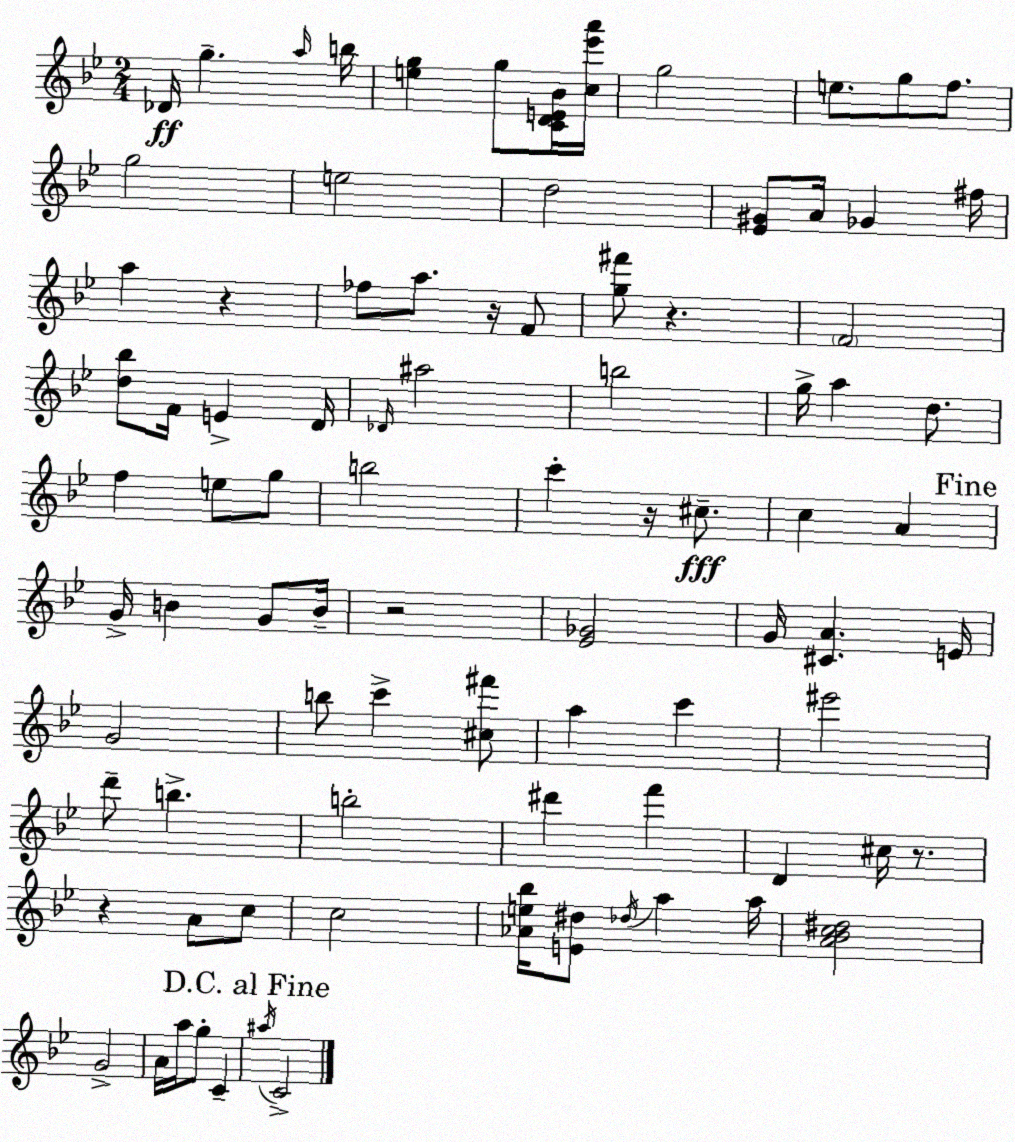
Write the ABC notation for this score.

X:1
T:
M:2/4
L:1/8
K:Bb
!ff!_D/2 !tenuto!g3 {a/2} =b/2 | [=eg]2 g [CD=EB]/2 [c_e'a']/2 | g4 | =e3/2 g f3/2 |
g4 | =e4 | d4 | [E^G] A/2 _G2 ^f/2 |
a2 z2 | _f a3/2 z/2 =F | [g^f'] z3 | F4 |
[db] F/2 !accent!=E2 D/2 | {_D/2} ^a4 | =b4 | !accent!g/2 a2 d3/2 |
f2 =e g | =b4 | .c'2 z/2 !fff!!tenuto!^c3/2 | c2 A2 "^Fine"|
!accent!G/2 =B2 G !tenuto!=B/2 | z4 | [E_G]4 | G/2 [^CA]3 =E/2 |
G4 | =b !accent!c'2 [^c^f'] | a2 c'2 | ^e'4 |
!tenuto!d' !accent!=b3 | .=b4 | ^d'2 f'2 | D2 ^c/2 z3/2 |
z2 A c | c4 | [_A=eb]/2 [=E^d] {/_d/2} =a2 =a/2 | [ABc^d]4 |
!accent!G4 | A/2 a/2 .g !tenuto!C2 | {/^a/2} !accent!C4 "^D.C. al Fine"|]